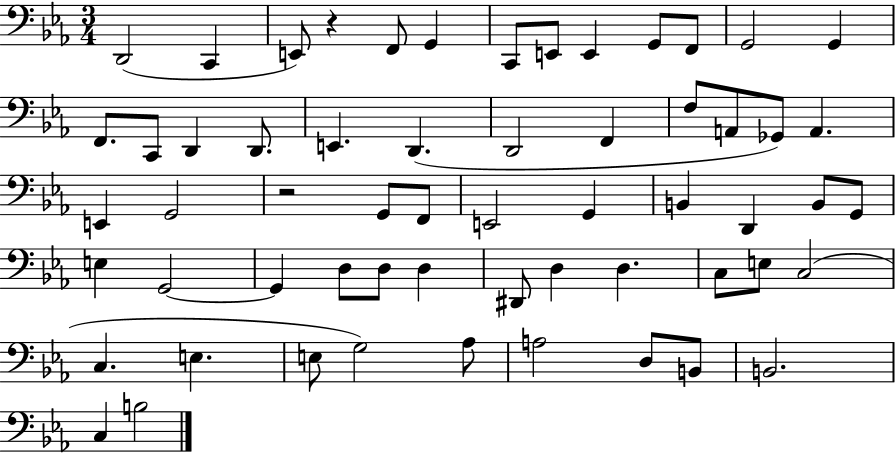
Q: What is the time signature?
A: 3/4